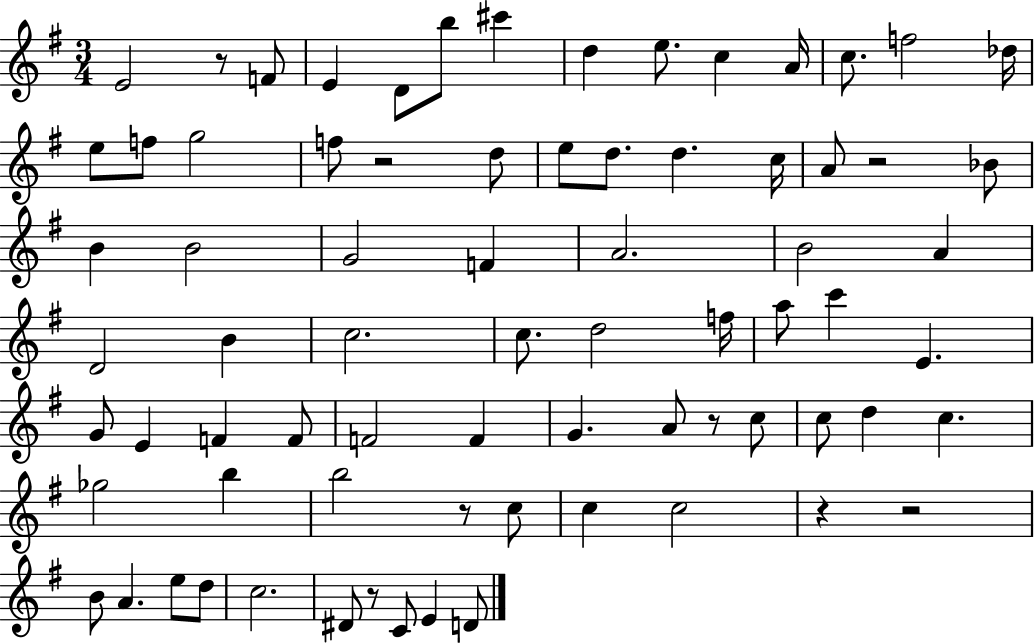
X:1
T:
M:3/4
L:1/8
K:G
E4 z =F | E2 D b ^c'2 | d2 e3/2 c2 A/2 | c3/2 =f4 _d/2 |
e =f g4 | =f z4 d | e d3/2 d3 c/2 | A z4 _B |
B2 B4 | G4 =F2 | A6 | B4 A2 |
D4 B2 | c6 | c3/2 d4 =f/2 | a c'2 E3 |
G E2 =F2 =F | =F4 =F2 | G3 A z c | c d2 c3 |
_g4 b2 | b4 z c | c2 c4 | z2 z4 |
B A3 e d | c6 | ^D z C E2 =D |]